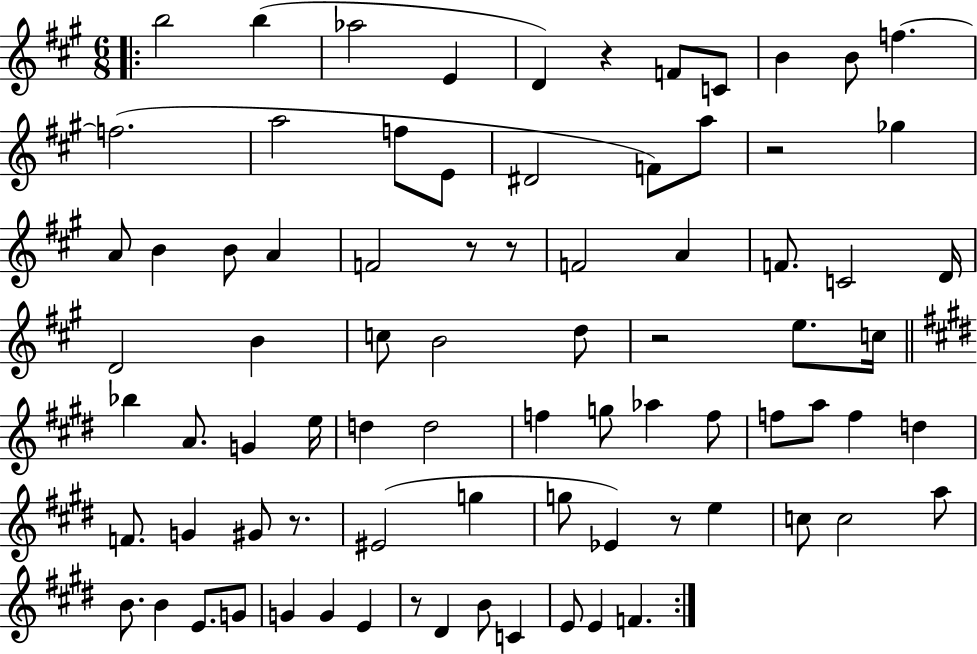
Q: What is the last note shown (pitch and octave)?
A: F4